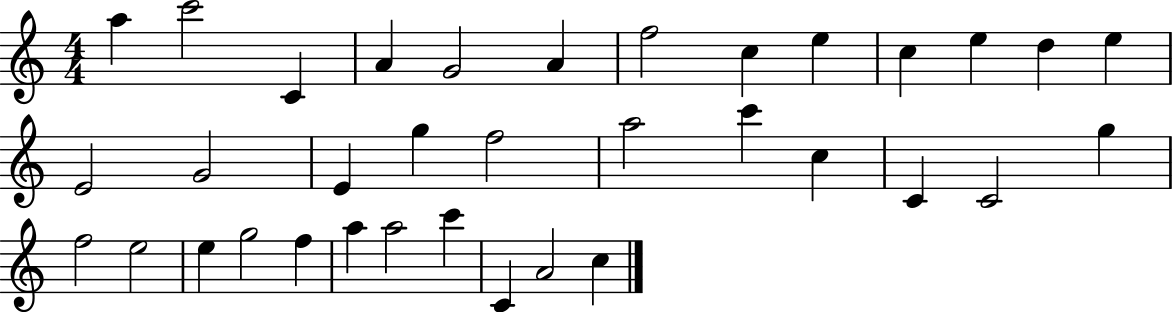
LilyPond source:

{
  \clef treble
  \numericTimeSignature
  \time 4/4
  \key c \major
  a''4 c'''2 c'4 | a'4 g'2 a'4 | f''2 c''4 e''4 | c''4 e''4 d''4 e''4 | \break e'2 g'2 | e'4 g''4 f''2 | a''2 c'''4 c''4 | c'4 c'2 g''4 | \break f''2 e''2 | e''4 g''2 f''4 | a''4 a''2 c'''4 | c'4 a'2 c''4 | \break \bar "|."
}